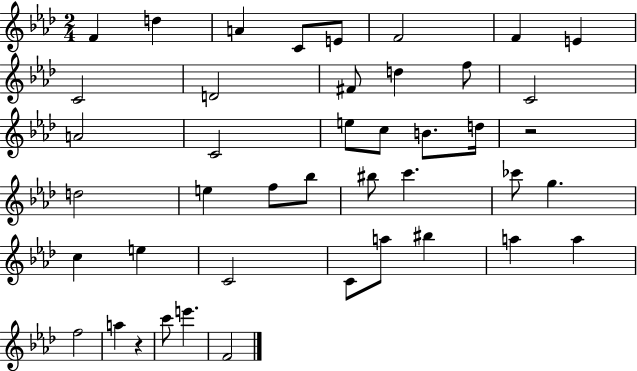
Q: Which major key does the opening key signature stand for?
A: Ab major